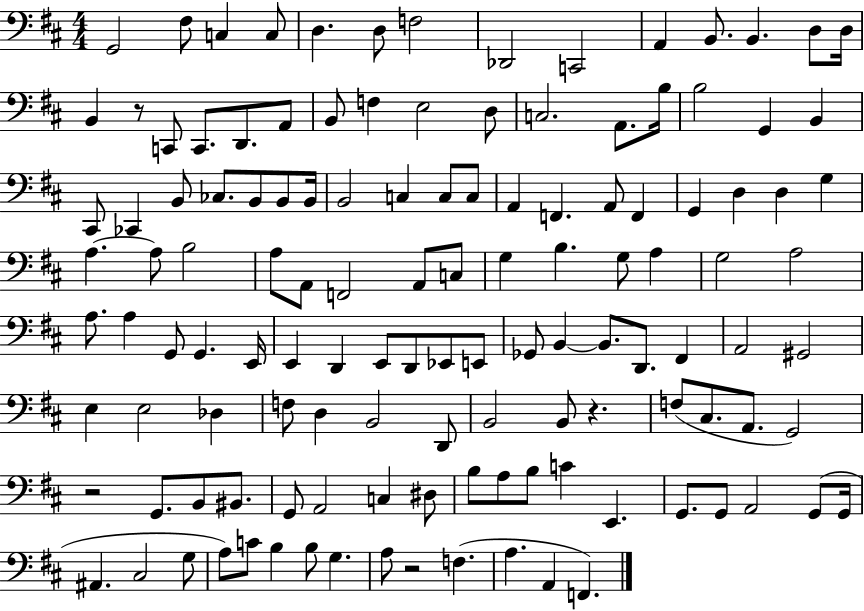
{
  \clef bass
  \numericTimeSignature
  \time 4/4
  \key d \major
  g,2 fis8 c4 c8 | d4. d8 f2 | des,2 c,2 | a,4 b,8. b,4. d8 d16 | \break b,4 r8 c,8 c,8. d,8. a,8 | b,8 f4 e2 d8 | c2. a,8. b16 | b2 g,4 b,4 | \break cis,8 ces,4 b,8 ces8. b,8 b,8 b,16 | b,2 c4 c8 c8 | a,4 f,4. a,8 f,4 | g,4 d4 d4 g4 | \break a4.~ a8 b2 | a8 a,8 f,2 a,8 c8 | g4 b4. g8 a4 | g2 a2 | \break a8. a4 g,8 g,4. e,16 | e,4 d,4 e,8 d,8 ees,8 e,8 | ges,8 b,4~ b,8. d,8. fis,4 | a,2 gis,2 | \break e4 e2 des4 | f8 d4 b,2 d,8 | b,2 b,8 r4. | f8( cis8. a,8. g,2) | \break r2 g,8. b,8 bis,8. | g,8 a,2 c4 dis8 | b8 a8 b8 c'4 e,4. | g,8. g,8 a,2 g,8( g,16 | \break ais,4. cis2 g8 | a8) c'8 b4 b8 g4. | a8 r2 f4.( | a4. a,4 f,4.) | \break \bar "|."
}